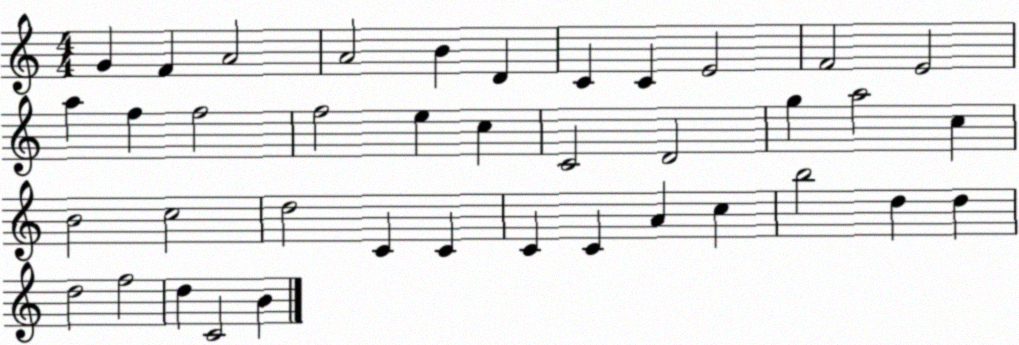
X:1
T:
M:4/4
L:1/8
K:C
G2 F2 A4 | A4 B2 D2 | C2 C2 E4 | F4 E4 |
a2 f2 f4 | f4 e2 c2 | C4 D4 | g2 a4 c2 |
B4 c4 | d4 C2 C2 | C2 C2 A2 c2 | b4 d2 d2 |
d4 f4 | d2 C4 B2 |]